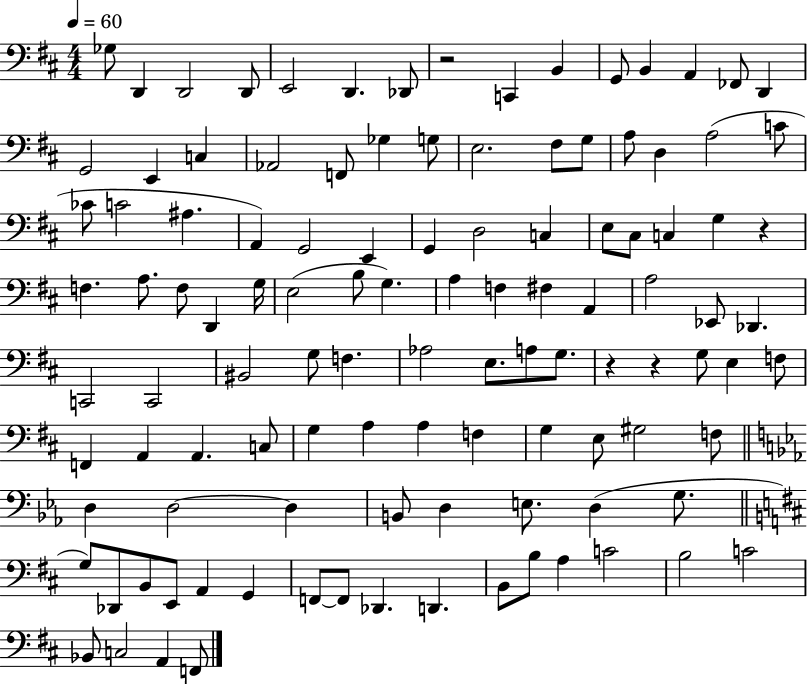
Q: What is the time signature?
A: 4/4